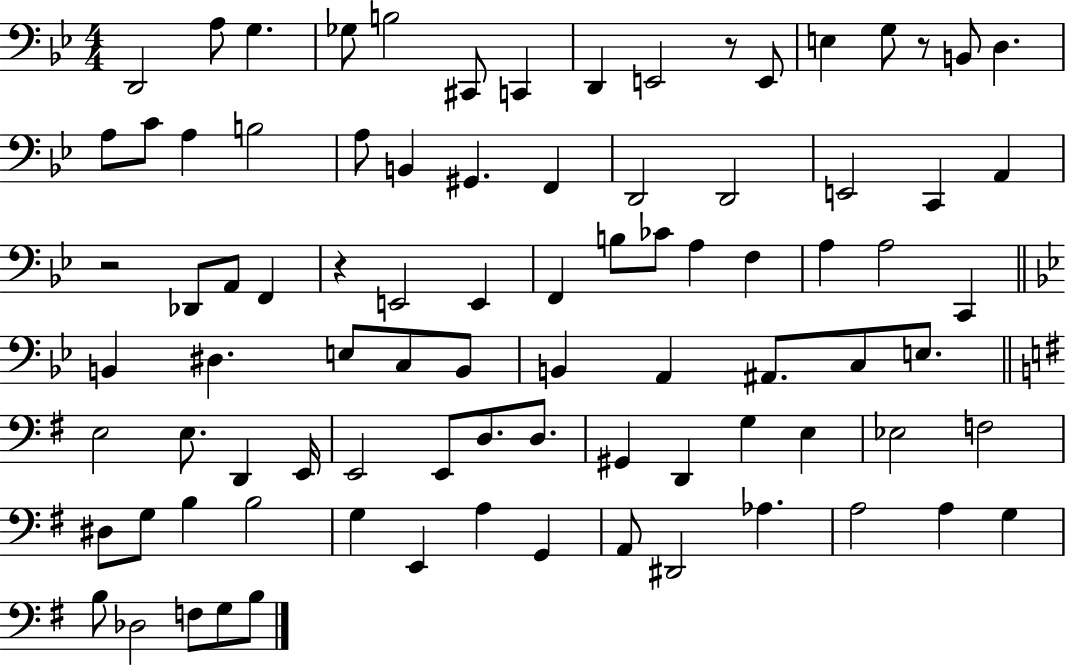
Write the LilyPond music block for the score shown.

{
  \clef bass
  \numericTimeSignature
  \time 4/4
  \key bes \major
  d,2 a8 g4. | ges8 b2 cis,8 c,4 | d,4 e,2 r8 e,8 | e4 g8 r8 b,8 d4. | \break a8 c'8 a4 b2 | a8 b,4 gis,4. f,4 | d,2 d,2 | e,2 c,4 a,4 | \break r2 des,8 a,8 f,4 | r4 e,2 e,4 | f,4 b8 ces'8 a4 f4 | a4 a2 c,4 | \break \bar "||" \break \key bes \major b,4 dis4. e8 c8 b,8 | b,4 a,4 ais,8. c8 e8. | \bar "||" \break \key g \major e2 e8. d,4 e,16 | e,2 e,8 d8. d8. | gis,4 d,4 g4 e4 | ees2 f2 | \break dis8 g8 b4 b2 | g4 e,4 a4 g,4 | a,8 dis,2 aes4. | a2 a4 g4 | \break b8 des2 f8 g8 b8 | \bar "|."
}